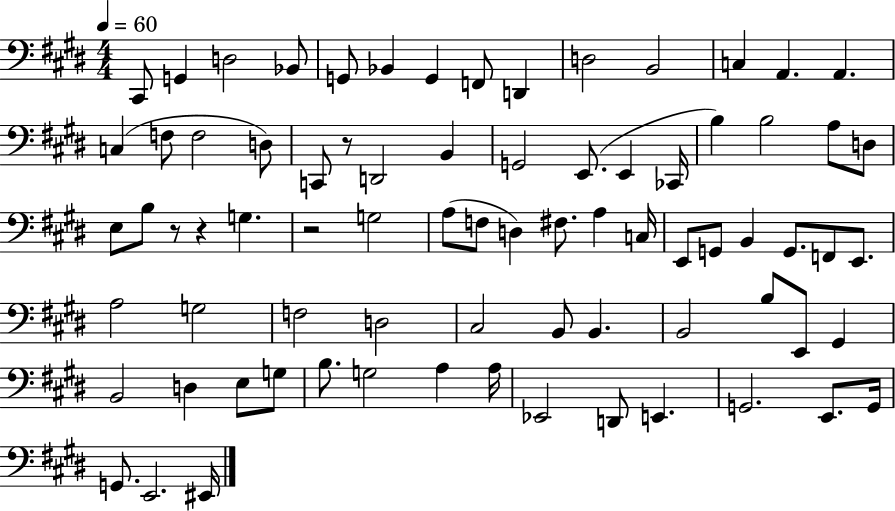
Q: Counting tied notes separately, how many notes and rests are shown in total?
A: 77